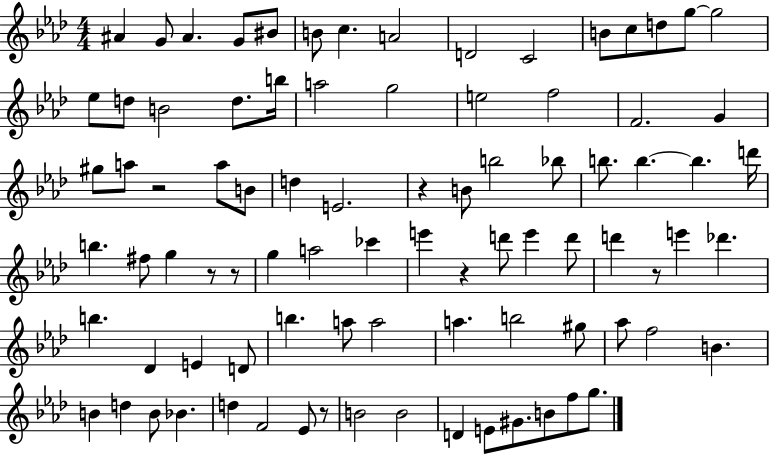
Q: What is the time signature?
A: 4/4